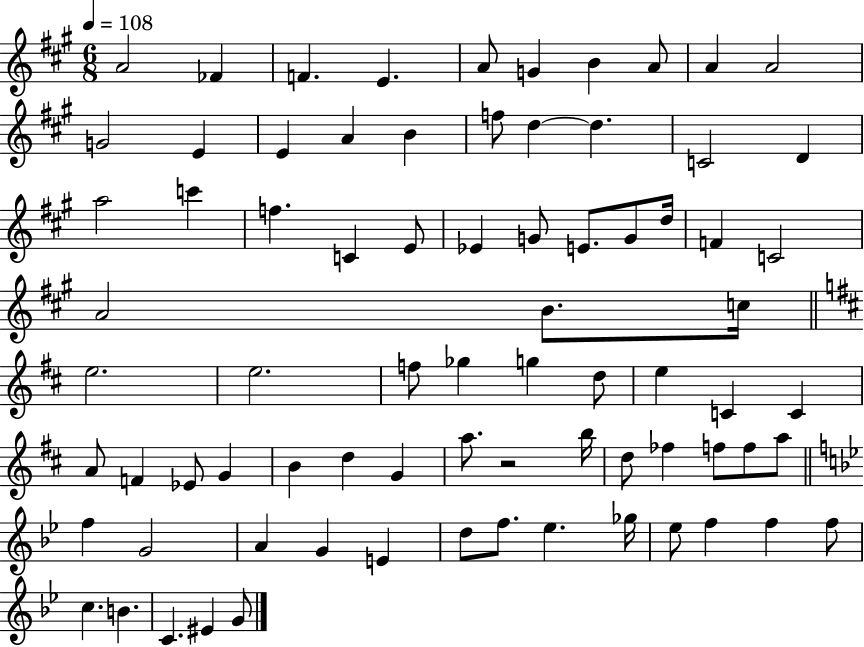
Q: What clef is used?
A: treble